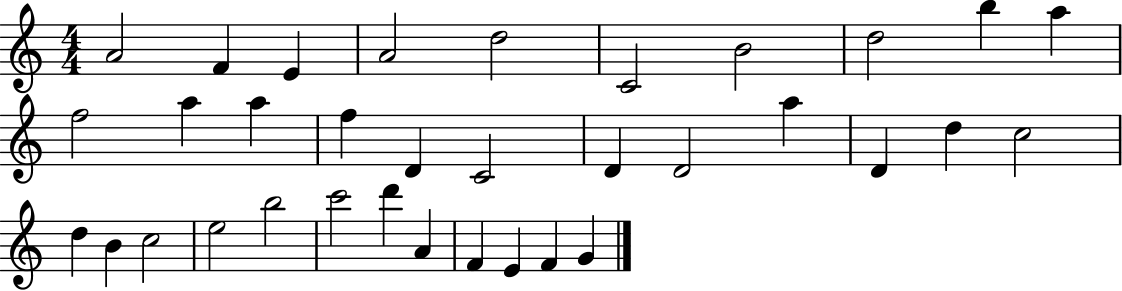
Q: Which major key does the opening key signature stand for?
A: C major